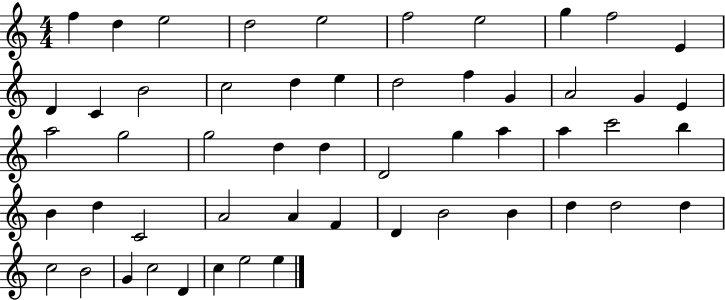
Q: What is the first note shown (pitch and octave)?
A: F5